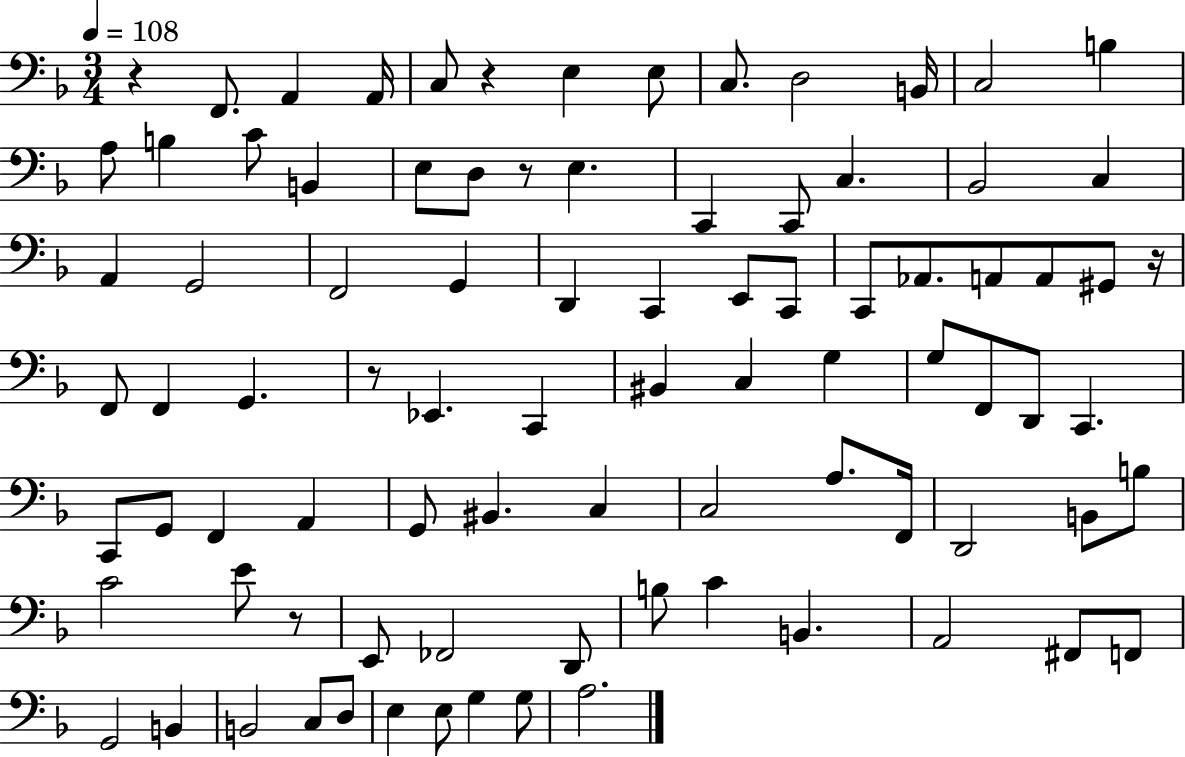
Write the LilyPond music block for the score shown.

{
  \clef bass
  \numericTimeSignature
  \time 3/4
  \key f \major
  \tempo 4 = 108
  r4 f,8. a,4 a,16 | c8 r4 e4 e8 | c8. d2 b,16 | c2 b4 | \break a8 b4 c'8 b,4 | e8 d8 r8 e4. | c,4 c,8 c4. | bes,2 c4 | \break a,4 g,2 | f,2 g,4 | d,4 c,4 e,8 c,8 | c,8 aes,8. a,8 a,8 gis,8 r16 | \break f,8 f,4 g,4. | r8 ees,4. c,4 | bis,4 c4 g4 | g8 f,8 d,8 c,4. | \break c,8 g,8 f,4 a,4 | g,8 bis,4. c4 | c2 a8. f,16 | d,2 b,8 b8 | \break c'2 e'8 r8 | e,8 fes,2 d,8 | b8 c'4 b,4. | a,2 fis,8 f,8 | \break g,2 b,4 | b,2 c8 d8 | e4 e8 g4 g8 | a2. | \break \bar "|."
}